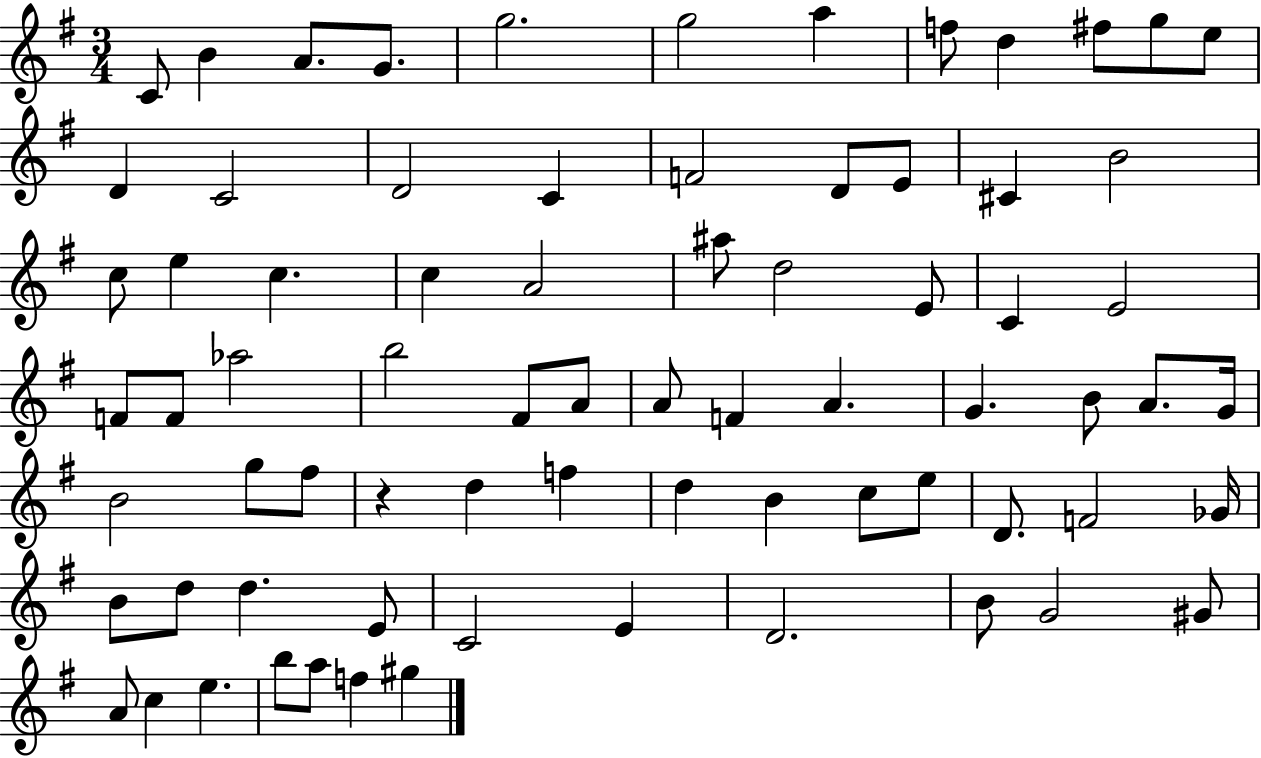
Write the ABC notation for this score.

X:1
T:
M:3/4
L:1/8
K:G
C B2 A3/2 G3/2 | g6 | g4 a2 | =f d2 ^f g e |
D2 C4 | D4 C2 | =F4 D E | ^C2 B4 |
c e2 c3 | c2 A4 | ^a d4 E | C2 E4 |
=F =F _a4 | b4 F A | A =F2 A3 | G3 B A3/2 G/2 |
B4 g f | z2 d2 =f2 | d2 B2 c e | D3/2 =F4 _G/2 |
B d d3 E | C4 E2 | D6 | B G4 ^G |
A c2 e3 | b a =f2 ^g2 |]